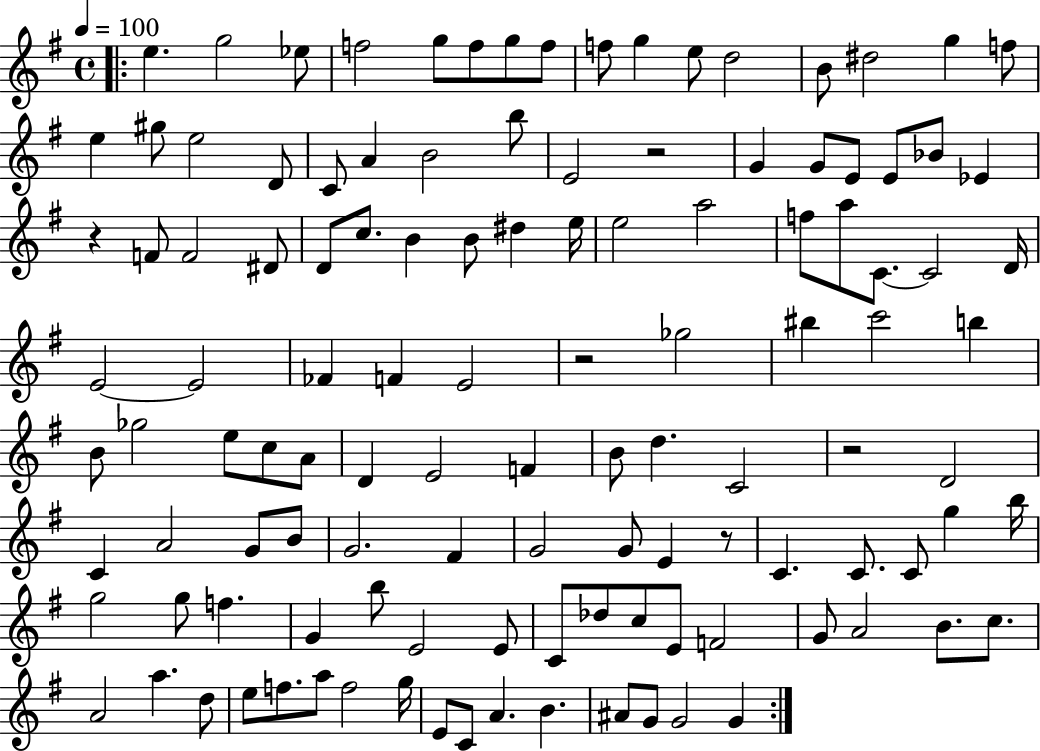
{
  \clef treble
  \time 4/4
  \defaultTimeSignature
  \key g \major
  \tempo 4 = 100
  \repeat volta 2 { \bar ".|:" e''4. g''2 ees''8 | f''2 g''8 f''8 g''8 f''8 | f''8 g''4 e''8 d''2 | b'8 dis''2 g''4 f''8 | \break e''4 gis''8 e''2 d'8 | c'8 a'4 b'2 b''8 | e'2 r2 | g'4 g'8 e'8 e'8 bes'8 ees'4 | \break r4 f'8 f'2 dis'8 | d'8 c''8. b'4 b'8 dis''4 e''16 | e''2 a''2 | f''8 a''8 c'8.~ c'2 d'16 | \break e'2~ e'2 | fes'4 f'4 e'2 | r2 ges''2 | bis''4 c'''2 b''4 | \break b'8 ges''2 e''8 c''8 a'8 | d'4 e'2 f'4 | b'8 d''4. c'2 | r2 d'2 | \break c'4 a'2 g'8 b'8 | g'2. fis'4 | g'2 g'8 e'4 r8 | c'4. c'8. c'8 g''4 b''16 | \break g''2 g''8 f''4. | g'4 b''8 e'2 e'8 | c'8 des''8 c''8 e'8 f'2 | g'8 a'2 b'8. c''8. | \break a'2 a''4. d''8 | e''8 f''8. a''8 f''2 g''16 | e'8 c'8 a'4. b'4. | ais'8 g'8 g'2 g'4 | \break }
}